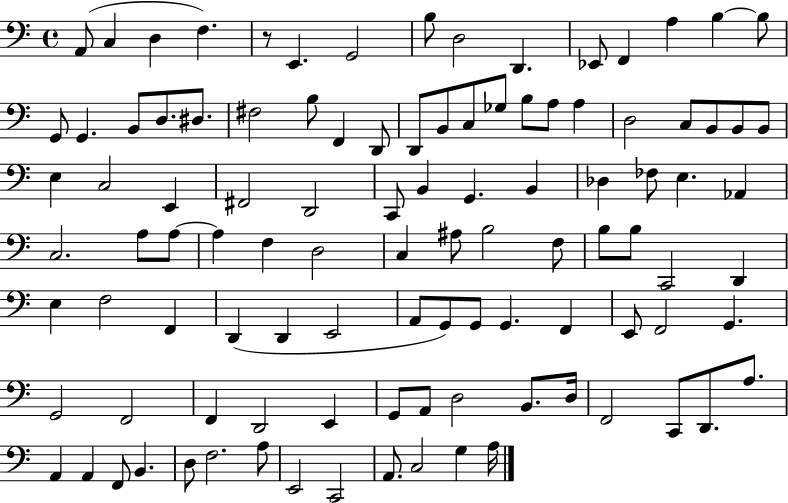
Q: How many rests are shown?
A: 1